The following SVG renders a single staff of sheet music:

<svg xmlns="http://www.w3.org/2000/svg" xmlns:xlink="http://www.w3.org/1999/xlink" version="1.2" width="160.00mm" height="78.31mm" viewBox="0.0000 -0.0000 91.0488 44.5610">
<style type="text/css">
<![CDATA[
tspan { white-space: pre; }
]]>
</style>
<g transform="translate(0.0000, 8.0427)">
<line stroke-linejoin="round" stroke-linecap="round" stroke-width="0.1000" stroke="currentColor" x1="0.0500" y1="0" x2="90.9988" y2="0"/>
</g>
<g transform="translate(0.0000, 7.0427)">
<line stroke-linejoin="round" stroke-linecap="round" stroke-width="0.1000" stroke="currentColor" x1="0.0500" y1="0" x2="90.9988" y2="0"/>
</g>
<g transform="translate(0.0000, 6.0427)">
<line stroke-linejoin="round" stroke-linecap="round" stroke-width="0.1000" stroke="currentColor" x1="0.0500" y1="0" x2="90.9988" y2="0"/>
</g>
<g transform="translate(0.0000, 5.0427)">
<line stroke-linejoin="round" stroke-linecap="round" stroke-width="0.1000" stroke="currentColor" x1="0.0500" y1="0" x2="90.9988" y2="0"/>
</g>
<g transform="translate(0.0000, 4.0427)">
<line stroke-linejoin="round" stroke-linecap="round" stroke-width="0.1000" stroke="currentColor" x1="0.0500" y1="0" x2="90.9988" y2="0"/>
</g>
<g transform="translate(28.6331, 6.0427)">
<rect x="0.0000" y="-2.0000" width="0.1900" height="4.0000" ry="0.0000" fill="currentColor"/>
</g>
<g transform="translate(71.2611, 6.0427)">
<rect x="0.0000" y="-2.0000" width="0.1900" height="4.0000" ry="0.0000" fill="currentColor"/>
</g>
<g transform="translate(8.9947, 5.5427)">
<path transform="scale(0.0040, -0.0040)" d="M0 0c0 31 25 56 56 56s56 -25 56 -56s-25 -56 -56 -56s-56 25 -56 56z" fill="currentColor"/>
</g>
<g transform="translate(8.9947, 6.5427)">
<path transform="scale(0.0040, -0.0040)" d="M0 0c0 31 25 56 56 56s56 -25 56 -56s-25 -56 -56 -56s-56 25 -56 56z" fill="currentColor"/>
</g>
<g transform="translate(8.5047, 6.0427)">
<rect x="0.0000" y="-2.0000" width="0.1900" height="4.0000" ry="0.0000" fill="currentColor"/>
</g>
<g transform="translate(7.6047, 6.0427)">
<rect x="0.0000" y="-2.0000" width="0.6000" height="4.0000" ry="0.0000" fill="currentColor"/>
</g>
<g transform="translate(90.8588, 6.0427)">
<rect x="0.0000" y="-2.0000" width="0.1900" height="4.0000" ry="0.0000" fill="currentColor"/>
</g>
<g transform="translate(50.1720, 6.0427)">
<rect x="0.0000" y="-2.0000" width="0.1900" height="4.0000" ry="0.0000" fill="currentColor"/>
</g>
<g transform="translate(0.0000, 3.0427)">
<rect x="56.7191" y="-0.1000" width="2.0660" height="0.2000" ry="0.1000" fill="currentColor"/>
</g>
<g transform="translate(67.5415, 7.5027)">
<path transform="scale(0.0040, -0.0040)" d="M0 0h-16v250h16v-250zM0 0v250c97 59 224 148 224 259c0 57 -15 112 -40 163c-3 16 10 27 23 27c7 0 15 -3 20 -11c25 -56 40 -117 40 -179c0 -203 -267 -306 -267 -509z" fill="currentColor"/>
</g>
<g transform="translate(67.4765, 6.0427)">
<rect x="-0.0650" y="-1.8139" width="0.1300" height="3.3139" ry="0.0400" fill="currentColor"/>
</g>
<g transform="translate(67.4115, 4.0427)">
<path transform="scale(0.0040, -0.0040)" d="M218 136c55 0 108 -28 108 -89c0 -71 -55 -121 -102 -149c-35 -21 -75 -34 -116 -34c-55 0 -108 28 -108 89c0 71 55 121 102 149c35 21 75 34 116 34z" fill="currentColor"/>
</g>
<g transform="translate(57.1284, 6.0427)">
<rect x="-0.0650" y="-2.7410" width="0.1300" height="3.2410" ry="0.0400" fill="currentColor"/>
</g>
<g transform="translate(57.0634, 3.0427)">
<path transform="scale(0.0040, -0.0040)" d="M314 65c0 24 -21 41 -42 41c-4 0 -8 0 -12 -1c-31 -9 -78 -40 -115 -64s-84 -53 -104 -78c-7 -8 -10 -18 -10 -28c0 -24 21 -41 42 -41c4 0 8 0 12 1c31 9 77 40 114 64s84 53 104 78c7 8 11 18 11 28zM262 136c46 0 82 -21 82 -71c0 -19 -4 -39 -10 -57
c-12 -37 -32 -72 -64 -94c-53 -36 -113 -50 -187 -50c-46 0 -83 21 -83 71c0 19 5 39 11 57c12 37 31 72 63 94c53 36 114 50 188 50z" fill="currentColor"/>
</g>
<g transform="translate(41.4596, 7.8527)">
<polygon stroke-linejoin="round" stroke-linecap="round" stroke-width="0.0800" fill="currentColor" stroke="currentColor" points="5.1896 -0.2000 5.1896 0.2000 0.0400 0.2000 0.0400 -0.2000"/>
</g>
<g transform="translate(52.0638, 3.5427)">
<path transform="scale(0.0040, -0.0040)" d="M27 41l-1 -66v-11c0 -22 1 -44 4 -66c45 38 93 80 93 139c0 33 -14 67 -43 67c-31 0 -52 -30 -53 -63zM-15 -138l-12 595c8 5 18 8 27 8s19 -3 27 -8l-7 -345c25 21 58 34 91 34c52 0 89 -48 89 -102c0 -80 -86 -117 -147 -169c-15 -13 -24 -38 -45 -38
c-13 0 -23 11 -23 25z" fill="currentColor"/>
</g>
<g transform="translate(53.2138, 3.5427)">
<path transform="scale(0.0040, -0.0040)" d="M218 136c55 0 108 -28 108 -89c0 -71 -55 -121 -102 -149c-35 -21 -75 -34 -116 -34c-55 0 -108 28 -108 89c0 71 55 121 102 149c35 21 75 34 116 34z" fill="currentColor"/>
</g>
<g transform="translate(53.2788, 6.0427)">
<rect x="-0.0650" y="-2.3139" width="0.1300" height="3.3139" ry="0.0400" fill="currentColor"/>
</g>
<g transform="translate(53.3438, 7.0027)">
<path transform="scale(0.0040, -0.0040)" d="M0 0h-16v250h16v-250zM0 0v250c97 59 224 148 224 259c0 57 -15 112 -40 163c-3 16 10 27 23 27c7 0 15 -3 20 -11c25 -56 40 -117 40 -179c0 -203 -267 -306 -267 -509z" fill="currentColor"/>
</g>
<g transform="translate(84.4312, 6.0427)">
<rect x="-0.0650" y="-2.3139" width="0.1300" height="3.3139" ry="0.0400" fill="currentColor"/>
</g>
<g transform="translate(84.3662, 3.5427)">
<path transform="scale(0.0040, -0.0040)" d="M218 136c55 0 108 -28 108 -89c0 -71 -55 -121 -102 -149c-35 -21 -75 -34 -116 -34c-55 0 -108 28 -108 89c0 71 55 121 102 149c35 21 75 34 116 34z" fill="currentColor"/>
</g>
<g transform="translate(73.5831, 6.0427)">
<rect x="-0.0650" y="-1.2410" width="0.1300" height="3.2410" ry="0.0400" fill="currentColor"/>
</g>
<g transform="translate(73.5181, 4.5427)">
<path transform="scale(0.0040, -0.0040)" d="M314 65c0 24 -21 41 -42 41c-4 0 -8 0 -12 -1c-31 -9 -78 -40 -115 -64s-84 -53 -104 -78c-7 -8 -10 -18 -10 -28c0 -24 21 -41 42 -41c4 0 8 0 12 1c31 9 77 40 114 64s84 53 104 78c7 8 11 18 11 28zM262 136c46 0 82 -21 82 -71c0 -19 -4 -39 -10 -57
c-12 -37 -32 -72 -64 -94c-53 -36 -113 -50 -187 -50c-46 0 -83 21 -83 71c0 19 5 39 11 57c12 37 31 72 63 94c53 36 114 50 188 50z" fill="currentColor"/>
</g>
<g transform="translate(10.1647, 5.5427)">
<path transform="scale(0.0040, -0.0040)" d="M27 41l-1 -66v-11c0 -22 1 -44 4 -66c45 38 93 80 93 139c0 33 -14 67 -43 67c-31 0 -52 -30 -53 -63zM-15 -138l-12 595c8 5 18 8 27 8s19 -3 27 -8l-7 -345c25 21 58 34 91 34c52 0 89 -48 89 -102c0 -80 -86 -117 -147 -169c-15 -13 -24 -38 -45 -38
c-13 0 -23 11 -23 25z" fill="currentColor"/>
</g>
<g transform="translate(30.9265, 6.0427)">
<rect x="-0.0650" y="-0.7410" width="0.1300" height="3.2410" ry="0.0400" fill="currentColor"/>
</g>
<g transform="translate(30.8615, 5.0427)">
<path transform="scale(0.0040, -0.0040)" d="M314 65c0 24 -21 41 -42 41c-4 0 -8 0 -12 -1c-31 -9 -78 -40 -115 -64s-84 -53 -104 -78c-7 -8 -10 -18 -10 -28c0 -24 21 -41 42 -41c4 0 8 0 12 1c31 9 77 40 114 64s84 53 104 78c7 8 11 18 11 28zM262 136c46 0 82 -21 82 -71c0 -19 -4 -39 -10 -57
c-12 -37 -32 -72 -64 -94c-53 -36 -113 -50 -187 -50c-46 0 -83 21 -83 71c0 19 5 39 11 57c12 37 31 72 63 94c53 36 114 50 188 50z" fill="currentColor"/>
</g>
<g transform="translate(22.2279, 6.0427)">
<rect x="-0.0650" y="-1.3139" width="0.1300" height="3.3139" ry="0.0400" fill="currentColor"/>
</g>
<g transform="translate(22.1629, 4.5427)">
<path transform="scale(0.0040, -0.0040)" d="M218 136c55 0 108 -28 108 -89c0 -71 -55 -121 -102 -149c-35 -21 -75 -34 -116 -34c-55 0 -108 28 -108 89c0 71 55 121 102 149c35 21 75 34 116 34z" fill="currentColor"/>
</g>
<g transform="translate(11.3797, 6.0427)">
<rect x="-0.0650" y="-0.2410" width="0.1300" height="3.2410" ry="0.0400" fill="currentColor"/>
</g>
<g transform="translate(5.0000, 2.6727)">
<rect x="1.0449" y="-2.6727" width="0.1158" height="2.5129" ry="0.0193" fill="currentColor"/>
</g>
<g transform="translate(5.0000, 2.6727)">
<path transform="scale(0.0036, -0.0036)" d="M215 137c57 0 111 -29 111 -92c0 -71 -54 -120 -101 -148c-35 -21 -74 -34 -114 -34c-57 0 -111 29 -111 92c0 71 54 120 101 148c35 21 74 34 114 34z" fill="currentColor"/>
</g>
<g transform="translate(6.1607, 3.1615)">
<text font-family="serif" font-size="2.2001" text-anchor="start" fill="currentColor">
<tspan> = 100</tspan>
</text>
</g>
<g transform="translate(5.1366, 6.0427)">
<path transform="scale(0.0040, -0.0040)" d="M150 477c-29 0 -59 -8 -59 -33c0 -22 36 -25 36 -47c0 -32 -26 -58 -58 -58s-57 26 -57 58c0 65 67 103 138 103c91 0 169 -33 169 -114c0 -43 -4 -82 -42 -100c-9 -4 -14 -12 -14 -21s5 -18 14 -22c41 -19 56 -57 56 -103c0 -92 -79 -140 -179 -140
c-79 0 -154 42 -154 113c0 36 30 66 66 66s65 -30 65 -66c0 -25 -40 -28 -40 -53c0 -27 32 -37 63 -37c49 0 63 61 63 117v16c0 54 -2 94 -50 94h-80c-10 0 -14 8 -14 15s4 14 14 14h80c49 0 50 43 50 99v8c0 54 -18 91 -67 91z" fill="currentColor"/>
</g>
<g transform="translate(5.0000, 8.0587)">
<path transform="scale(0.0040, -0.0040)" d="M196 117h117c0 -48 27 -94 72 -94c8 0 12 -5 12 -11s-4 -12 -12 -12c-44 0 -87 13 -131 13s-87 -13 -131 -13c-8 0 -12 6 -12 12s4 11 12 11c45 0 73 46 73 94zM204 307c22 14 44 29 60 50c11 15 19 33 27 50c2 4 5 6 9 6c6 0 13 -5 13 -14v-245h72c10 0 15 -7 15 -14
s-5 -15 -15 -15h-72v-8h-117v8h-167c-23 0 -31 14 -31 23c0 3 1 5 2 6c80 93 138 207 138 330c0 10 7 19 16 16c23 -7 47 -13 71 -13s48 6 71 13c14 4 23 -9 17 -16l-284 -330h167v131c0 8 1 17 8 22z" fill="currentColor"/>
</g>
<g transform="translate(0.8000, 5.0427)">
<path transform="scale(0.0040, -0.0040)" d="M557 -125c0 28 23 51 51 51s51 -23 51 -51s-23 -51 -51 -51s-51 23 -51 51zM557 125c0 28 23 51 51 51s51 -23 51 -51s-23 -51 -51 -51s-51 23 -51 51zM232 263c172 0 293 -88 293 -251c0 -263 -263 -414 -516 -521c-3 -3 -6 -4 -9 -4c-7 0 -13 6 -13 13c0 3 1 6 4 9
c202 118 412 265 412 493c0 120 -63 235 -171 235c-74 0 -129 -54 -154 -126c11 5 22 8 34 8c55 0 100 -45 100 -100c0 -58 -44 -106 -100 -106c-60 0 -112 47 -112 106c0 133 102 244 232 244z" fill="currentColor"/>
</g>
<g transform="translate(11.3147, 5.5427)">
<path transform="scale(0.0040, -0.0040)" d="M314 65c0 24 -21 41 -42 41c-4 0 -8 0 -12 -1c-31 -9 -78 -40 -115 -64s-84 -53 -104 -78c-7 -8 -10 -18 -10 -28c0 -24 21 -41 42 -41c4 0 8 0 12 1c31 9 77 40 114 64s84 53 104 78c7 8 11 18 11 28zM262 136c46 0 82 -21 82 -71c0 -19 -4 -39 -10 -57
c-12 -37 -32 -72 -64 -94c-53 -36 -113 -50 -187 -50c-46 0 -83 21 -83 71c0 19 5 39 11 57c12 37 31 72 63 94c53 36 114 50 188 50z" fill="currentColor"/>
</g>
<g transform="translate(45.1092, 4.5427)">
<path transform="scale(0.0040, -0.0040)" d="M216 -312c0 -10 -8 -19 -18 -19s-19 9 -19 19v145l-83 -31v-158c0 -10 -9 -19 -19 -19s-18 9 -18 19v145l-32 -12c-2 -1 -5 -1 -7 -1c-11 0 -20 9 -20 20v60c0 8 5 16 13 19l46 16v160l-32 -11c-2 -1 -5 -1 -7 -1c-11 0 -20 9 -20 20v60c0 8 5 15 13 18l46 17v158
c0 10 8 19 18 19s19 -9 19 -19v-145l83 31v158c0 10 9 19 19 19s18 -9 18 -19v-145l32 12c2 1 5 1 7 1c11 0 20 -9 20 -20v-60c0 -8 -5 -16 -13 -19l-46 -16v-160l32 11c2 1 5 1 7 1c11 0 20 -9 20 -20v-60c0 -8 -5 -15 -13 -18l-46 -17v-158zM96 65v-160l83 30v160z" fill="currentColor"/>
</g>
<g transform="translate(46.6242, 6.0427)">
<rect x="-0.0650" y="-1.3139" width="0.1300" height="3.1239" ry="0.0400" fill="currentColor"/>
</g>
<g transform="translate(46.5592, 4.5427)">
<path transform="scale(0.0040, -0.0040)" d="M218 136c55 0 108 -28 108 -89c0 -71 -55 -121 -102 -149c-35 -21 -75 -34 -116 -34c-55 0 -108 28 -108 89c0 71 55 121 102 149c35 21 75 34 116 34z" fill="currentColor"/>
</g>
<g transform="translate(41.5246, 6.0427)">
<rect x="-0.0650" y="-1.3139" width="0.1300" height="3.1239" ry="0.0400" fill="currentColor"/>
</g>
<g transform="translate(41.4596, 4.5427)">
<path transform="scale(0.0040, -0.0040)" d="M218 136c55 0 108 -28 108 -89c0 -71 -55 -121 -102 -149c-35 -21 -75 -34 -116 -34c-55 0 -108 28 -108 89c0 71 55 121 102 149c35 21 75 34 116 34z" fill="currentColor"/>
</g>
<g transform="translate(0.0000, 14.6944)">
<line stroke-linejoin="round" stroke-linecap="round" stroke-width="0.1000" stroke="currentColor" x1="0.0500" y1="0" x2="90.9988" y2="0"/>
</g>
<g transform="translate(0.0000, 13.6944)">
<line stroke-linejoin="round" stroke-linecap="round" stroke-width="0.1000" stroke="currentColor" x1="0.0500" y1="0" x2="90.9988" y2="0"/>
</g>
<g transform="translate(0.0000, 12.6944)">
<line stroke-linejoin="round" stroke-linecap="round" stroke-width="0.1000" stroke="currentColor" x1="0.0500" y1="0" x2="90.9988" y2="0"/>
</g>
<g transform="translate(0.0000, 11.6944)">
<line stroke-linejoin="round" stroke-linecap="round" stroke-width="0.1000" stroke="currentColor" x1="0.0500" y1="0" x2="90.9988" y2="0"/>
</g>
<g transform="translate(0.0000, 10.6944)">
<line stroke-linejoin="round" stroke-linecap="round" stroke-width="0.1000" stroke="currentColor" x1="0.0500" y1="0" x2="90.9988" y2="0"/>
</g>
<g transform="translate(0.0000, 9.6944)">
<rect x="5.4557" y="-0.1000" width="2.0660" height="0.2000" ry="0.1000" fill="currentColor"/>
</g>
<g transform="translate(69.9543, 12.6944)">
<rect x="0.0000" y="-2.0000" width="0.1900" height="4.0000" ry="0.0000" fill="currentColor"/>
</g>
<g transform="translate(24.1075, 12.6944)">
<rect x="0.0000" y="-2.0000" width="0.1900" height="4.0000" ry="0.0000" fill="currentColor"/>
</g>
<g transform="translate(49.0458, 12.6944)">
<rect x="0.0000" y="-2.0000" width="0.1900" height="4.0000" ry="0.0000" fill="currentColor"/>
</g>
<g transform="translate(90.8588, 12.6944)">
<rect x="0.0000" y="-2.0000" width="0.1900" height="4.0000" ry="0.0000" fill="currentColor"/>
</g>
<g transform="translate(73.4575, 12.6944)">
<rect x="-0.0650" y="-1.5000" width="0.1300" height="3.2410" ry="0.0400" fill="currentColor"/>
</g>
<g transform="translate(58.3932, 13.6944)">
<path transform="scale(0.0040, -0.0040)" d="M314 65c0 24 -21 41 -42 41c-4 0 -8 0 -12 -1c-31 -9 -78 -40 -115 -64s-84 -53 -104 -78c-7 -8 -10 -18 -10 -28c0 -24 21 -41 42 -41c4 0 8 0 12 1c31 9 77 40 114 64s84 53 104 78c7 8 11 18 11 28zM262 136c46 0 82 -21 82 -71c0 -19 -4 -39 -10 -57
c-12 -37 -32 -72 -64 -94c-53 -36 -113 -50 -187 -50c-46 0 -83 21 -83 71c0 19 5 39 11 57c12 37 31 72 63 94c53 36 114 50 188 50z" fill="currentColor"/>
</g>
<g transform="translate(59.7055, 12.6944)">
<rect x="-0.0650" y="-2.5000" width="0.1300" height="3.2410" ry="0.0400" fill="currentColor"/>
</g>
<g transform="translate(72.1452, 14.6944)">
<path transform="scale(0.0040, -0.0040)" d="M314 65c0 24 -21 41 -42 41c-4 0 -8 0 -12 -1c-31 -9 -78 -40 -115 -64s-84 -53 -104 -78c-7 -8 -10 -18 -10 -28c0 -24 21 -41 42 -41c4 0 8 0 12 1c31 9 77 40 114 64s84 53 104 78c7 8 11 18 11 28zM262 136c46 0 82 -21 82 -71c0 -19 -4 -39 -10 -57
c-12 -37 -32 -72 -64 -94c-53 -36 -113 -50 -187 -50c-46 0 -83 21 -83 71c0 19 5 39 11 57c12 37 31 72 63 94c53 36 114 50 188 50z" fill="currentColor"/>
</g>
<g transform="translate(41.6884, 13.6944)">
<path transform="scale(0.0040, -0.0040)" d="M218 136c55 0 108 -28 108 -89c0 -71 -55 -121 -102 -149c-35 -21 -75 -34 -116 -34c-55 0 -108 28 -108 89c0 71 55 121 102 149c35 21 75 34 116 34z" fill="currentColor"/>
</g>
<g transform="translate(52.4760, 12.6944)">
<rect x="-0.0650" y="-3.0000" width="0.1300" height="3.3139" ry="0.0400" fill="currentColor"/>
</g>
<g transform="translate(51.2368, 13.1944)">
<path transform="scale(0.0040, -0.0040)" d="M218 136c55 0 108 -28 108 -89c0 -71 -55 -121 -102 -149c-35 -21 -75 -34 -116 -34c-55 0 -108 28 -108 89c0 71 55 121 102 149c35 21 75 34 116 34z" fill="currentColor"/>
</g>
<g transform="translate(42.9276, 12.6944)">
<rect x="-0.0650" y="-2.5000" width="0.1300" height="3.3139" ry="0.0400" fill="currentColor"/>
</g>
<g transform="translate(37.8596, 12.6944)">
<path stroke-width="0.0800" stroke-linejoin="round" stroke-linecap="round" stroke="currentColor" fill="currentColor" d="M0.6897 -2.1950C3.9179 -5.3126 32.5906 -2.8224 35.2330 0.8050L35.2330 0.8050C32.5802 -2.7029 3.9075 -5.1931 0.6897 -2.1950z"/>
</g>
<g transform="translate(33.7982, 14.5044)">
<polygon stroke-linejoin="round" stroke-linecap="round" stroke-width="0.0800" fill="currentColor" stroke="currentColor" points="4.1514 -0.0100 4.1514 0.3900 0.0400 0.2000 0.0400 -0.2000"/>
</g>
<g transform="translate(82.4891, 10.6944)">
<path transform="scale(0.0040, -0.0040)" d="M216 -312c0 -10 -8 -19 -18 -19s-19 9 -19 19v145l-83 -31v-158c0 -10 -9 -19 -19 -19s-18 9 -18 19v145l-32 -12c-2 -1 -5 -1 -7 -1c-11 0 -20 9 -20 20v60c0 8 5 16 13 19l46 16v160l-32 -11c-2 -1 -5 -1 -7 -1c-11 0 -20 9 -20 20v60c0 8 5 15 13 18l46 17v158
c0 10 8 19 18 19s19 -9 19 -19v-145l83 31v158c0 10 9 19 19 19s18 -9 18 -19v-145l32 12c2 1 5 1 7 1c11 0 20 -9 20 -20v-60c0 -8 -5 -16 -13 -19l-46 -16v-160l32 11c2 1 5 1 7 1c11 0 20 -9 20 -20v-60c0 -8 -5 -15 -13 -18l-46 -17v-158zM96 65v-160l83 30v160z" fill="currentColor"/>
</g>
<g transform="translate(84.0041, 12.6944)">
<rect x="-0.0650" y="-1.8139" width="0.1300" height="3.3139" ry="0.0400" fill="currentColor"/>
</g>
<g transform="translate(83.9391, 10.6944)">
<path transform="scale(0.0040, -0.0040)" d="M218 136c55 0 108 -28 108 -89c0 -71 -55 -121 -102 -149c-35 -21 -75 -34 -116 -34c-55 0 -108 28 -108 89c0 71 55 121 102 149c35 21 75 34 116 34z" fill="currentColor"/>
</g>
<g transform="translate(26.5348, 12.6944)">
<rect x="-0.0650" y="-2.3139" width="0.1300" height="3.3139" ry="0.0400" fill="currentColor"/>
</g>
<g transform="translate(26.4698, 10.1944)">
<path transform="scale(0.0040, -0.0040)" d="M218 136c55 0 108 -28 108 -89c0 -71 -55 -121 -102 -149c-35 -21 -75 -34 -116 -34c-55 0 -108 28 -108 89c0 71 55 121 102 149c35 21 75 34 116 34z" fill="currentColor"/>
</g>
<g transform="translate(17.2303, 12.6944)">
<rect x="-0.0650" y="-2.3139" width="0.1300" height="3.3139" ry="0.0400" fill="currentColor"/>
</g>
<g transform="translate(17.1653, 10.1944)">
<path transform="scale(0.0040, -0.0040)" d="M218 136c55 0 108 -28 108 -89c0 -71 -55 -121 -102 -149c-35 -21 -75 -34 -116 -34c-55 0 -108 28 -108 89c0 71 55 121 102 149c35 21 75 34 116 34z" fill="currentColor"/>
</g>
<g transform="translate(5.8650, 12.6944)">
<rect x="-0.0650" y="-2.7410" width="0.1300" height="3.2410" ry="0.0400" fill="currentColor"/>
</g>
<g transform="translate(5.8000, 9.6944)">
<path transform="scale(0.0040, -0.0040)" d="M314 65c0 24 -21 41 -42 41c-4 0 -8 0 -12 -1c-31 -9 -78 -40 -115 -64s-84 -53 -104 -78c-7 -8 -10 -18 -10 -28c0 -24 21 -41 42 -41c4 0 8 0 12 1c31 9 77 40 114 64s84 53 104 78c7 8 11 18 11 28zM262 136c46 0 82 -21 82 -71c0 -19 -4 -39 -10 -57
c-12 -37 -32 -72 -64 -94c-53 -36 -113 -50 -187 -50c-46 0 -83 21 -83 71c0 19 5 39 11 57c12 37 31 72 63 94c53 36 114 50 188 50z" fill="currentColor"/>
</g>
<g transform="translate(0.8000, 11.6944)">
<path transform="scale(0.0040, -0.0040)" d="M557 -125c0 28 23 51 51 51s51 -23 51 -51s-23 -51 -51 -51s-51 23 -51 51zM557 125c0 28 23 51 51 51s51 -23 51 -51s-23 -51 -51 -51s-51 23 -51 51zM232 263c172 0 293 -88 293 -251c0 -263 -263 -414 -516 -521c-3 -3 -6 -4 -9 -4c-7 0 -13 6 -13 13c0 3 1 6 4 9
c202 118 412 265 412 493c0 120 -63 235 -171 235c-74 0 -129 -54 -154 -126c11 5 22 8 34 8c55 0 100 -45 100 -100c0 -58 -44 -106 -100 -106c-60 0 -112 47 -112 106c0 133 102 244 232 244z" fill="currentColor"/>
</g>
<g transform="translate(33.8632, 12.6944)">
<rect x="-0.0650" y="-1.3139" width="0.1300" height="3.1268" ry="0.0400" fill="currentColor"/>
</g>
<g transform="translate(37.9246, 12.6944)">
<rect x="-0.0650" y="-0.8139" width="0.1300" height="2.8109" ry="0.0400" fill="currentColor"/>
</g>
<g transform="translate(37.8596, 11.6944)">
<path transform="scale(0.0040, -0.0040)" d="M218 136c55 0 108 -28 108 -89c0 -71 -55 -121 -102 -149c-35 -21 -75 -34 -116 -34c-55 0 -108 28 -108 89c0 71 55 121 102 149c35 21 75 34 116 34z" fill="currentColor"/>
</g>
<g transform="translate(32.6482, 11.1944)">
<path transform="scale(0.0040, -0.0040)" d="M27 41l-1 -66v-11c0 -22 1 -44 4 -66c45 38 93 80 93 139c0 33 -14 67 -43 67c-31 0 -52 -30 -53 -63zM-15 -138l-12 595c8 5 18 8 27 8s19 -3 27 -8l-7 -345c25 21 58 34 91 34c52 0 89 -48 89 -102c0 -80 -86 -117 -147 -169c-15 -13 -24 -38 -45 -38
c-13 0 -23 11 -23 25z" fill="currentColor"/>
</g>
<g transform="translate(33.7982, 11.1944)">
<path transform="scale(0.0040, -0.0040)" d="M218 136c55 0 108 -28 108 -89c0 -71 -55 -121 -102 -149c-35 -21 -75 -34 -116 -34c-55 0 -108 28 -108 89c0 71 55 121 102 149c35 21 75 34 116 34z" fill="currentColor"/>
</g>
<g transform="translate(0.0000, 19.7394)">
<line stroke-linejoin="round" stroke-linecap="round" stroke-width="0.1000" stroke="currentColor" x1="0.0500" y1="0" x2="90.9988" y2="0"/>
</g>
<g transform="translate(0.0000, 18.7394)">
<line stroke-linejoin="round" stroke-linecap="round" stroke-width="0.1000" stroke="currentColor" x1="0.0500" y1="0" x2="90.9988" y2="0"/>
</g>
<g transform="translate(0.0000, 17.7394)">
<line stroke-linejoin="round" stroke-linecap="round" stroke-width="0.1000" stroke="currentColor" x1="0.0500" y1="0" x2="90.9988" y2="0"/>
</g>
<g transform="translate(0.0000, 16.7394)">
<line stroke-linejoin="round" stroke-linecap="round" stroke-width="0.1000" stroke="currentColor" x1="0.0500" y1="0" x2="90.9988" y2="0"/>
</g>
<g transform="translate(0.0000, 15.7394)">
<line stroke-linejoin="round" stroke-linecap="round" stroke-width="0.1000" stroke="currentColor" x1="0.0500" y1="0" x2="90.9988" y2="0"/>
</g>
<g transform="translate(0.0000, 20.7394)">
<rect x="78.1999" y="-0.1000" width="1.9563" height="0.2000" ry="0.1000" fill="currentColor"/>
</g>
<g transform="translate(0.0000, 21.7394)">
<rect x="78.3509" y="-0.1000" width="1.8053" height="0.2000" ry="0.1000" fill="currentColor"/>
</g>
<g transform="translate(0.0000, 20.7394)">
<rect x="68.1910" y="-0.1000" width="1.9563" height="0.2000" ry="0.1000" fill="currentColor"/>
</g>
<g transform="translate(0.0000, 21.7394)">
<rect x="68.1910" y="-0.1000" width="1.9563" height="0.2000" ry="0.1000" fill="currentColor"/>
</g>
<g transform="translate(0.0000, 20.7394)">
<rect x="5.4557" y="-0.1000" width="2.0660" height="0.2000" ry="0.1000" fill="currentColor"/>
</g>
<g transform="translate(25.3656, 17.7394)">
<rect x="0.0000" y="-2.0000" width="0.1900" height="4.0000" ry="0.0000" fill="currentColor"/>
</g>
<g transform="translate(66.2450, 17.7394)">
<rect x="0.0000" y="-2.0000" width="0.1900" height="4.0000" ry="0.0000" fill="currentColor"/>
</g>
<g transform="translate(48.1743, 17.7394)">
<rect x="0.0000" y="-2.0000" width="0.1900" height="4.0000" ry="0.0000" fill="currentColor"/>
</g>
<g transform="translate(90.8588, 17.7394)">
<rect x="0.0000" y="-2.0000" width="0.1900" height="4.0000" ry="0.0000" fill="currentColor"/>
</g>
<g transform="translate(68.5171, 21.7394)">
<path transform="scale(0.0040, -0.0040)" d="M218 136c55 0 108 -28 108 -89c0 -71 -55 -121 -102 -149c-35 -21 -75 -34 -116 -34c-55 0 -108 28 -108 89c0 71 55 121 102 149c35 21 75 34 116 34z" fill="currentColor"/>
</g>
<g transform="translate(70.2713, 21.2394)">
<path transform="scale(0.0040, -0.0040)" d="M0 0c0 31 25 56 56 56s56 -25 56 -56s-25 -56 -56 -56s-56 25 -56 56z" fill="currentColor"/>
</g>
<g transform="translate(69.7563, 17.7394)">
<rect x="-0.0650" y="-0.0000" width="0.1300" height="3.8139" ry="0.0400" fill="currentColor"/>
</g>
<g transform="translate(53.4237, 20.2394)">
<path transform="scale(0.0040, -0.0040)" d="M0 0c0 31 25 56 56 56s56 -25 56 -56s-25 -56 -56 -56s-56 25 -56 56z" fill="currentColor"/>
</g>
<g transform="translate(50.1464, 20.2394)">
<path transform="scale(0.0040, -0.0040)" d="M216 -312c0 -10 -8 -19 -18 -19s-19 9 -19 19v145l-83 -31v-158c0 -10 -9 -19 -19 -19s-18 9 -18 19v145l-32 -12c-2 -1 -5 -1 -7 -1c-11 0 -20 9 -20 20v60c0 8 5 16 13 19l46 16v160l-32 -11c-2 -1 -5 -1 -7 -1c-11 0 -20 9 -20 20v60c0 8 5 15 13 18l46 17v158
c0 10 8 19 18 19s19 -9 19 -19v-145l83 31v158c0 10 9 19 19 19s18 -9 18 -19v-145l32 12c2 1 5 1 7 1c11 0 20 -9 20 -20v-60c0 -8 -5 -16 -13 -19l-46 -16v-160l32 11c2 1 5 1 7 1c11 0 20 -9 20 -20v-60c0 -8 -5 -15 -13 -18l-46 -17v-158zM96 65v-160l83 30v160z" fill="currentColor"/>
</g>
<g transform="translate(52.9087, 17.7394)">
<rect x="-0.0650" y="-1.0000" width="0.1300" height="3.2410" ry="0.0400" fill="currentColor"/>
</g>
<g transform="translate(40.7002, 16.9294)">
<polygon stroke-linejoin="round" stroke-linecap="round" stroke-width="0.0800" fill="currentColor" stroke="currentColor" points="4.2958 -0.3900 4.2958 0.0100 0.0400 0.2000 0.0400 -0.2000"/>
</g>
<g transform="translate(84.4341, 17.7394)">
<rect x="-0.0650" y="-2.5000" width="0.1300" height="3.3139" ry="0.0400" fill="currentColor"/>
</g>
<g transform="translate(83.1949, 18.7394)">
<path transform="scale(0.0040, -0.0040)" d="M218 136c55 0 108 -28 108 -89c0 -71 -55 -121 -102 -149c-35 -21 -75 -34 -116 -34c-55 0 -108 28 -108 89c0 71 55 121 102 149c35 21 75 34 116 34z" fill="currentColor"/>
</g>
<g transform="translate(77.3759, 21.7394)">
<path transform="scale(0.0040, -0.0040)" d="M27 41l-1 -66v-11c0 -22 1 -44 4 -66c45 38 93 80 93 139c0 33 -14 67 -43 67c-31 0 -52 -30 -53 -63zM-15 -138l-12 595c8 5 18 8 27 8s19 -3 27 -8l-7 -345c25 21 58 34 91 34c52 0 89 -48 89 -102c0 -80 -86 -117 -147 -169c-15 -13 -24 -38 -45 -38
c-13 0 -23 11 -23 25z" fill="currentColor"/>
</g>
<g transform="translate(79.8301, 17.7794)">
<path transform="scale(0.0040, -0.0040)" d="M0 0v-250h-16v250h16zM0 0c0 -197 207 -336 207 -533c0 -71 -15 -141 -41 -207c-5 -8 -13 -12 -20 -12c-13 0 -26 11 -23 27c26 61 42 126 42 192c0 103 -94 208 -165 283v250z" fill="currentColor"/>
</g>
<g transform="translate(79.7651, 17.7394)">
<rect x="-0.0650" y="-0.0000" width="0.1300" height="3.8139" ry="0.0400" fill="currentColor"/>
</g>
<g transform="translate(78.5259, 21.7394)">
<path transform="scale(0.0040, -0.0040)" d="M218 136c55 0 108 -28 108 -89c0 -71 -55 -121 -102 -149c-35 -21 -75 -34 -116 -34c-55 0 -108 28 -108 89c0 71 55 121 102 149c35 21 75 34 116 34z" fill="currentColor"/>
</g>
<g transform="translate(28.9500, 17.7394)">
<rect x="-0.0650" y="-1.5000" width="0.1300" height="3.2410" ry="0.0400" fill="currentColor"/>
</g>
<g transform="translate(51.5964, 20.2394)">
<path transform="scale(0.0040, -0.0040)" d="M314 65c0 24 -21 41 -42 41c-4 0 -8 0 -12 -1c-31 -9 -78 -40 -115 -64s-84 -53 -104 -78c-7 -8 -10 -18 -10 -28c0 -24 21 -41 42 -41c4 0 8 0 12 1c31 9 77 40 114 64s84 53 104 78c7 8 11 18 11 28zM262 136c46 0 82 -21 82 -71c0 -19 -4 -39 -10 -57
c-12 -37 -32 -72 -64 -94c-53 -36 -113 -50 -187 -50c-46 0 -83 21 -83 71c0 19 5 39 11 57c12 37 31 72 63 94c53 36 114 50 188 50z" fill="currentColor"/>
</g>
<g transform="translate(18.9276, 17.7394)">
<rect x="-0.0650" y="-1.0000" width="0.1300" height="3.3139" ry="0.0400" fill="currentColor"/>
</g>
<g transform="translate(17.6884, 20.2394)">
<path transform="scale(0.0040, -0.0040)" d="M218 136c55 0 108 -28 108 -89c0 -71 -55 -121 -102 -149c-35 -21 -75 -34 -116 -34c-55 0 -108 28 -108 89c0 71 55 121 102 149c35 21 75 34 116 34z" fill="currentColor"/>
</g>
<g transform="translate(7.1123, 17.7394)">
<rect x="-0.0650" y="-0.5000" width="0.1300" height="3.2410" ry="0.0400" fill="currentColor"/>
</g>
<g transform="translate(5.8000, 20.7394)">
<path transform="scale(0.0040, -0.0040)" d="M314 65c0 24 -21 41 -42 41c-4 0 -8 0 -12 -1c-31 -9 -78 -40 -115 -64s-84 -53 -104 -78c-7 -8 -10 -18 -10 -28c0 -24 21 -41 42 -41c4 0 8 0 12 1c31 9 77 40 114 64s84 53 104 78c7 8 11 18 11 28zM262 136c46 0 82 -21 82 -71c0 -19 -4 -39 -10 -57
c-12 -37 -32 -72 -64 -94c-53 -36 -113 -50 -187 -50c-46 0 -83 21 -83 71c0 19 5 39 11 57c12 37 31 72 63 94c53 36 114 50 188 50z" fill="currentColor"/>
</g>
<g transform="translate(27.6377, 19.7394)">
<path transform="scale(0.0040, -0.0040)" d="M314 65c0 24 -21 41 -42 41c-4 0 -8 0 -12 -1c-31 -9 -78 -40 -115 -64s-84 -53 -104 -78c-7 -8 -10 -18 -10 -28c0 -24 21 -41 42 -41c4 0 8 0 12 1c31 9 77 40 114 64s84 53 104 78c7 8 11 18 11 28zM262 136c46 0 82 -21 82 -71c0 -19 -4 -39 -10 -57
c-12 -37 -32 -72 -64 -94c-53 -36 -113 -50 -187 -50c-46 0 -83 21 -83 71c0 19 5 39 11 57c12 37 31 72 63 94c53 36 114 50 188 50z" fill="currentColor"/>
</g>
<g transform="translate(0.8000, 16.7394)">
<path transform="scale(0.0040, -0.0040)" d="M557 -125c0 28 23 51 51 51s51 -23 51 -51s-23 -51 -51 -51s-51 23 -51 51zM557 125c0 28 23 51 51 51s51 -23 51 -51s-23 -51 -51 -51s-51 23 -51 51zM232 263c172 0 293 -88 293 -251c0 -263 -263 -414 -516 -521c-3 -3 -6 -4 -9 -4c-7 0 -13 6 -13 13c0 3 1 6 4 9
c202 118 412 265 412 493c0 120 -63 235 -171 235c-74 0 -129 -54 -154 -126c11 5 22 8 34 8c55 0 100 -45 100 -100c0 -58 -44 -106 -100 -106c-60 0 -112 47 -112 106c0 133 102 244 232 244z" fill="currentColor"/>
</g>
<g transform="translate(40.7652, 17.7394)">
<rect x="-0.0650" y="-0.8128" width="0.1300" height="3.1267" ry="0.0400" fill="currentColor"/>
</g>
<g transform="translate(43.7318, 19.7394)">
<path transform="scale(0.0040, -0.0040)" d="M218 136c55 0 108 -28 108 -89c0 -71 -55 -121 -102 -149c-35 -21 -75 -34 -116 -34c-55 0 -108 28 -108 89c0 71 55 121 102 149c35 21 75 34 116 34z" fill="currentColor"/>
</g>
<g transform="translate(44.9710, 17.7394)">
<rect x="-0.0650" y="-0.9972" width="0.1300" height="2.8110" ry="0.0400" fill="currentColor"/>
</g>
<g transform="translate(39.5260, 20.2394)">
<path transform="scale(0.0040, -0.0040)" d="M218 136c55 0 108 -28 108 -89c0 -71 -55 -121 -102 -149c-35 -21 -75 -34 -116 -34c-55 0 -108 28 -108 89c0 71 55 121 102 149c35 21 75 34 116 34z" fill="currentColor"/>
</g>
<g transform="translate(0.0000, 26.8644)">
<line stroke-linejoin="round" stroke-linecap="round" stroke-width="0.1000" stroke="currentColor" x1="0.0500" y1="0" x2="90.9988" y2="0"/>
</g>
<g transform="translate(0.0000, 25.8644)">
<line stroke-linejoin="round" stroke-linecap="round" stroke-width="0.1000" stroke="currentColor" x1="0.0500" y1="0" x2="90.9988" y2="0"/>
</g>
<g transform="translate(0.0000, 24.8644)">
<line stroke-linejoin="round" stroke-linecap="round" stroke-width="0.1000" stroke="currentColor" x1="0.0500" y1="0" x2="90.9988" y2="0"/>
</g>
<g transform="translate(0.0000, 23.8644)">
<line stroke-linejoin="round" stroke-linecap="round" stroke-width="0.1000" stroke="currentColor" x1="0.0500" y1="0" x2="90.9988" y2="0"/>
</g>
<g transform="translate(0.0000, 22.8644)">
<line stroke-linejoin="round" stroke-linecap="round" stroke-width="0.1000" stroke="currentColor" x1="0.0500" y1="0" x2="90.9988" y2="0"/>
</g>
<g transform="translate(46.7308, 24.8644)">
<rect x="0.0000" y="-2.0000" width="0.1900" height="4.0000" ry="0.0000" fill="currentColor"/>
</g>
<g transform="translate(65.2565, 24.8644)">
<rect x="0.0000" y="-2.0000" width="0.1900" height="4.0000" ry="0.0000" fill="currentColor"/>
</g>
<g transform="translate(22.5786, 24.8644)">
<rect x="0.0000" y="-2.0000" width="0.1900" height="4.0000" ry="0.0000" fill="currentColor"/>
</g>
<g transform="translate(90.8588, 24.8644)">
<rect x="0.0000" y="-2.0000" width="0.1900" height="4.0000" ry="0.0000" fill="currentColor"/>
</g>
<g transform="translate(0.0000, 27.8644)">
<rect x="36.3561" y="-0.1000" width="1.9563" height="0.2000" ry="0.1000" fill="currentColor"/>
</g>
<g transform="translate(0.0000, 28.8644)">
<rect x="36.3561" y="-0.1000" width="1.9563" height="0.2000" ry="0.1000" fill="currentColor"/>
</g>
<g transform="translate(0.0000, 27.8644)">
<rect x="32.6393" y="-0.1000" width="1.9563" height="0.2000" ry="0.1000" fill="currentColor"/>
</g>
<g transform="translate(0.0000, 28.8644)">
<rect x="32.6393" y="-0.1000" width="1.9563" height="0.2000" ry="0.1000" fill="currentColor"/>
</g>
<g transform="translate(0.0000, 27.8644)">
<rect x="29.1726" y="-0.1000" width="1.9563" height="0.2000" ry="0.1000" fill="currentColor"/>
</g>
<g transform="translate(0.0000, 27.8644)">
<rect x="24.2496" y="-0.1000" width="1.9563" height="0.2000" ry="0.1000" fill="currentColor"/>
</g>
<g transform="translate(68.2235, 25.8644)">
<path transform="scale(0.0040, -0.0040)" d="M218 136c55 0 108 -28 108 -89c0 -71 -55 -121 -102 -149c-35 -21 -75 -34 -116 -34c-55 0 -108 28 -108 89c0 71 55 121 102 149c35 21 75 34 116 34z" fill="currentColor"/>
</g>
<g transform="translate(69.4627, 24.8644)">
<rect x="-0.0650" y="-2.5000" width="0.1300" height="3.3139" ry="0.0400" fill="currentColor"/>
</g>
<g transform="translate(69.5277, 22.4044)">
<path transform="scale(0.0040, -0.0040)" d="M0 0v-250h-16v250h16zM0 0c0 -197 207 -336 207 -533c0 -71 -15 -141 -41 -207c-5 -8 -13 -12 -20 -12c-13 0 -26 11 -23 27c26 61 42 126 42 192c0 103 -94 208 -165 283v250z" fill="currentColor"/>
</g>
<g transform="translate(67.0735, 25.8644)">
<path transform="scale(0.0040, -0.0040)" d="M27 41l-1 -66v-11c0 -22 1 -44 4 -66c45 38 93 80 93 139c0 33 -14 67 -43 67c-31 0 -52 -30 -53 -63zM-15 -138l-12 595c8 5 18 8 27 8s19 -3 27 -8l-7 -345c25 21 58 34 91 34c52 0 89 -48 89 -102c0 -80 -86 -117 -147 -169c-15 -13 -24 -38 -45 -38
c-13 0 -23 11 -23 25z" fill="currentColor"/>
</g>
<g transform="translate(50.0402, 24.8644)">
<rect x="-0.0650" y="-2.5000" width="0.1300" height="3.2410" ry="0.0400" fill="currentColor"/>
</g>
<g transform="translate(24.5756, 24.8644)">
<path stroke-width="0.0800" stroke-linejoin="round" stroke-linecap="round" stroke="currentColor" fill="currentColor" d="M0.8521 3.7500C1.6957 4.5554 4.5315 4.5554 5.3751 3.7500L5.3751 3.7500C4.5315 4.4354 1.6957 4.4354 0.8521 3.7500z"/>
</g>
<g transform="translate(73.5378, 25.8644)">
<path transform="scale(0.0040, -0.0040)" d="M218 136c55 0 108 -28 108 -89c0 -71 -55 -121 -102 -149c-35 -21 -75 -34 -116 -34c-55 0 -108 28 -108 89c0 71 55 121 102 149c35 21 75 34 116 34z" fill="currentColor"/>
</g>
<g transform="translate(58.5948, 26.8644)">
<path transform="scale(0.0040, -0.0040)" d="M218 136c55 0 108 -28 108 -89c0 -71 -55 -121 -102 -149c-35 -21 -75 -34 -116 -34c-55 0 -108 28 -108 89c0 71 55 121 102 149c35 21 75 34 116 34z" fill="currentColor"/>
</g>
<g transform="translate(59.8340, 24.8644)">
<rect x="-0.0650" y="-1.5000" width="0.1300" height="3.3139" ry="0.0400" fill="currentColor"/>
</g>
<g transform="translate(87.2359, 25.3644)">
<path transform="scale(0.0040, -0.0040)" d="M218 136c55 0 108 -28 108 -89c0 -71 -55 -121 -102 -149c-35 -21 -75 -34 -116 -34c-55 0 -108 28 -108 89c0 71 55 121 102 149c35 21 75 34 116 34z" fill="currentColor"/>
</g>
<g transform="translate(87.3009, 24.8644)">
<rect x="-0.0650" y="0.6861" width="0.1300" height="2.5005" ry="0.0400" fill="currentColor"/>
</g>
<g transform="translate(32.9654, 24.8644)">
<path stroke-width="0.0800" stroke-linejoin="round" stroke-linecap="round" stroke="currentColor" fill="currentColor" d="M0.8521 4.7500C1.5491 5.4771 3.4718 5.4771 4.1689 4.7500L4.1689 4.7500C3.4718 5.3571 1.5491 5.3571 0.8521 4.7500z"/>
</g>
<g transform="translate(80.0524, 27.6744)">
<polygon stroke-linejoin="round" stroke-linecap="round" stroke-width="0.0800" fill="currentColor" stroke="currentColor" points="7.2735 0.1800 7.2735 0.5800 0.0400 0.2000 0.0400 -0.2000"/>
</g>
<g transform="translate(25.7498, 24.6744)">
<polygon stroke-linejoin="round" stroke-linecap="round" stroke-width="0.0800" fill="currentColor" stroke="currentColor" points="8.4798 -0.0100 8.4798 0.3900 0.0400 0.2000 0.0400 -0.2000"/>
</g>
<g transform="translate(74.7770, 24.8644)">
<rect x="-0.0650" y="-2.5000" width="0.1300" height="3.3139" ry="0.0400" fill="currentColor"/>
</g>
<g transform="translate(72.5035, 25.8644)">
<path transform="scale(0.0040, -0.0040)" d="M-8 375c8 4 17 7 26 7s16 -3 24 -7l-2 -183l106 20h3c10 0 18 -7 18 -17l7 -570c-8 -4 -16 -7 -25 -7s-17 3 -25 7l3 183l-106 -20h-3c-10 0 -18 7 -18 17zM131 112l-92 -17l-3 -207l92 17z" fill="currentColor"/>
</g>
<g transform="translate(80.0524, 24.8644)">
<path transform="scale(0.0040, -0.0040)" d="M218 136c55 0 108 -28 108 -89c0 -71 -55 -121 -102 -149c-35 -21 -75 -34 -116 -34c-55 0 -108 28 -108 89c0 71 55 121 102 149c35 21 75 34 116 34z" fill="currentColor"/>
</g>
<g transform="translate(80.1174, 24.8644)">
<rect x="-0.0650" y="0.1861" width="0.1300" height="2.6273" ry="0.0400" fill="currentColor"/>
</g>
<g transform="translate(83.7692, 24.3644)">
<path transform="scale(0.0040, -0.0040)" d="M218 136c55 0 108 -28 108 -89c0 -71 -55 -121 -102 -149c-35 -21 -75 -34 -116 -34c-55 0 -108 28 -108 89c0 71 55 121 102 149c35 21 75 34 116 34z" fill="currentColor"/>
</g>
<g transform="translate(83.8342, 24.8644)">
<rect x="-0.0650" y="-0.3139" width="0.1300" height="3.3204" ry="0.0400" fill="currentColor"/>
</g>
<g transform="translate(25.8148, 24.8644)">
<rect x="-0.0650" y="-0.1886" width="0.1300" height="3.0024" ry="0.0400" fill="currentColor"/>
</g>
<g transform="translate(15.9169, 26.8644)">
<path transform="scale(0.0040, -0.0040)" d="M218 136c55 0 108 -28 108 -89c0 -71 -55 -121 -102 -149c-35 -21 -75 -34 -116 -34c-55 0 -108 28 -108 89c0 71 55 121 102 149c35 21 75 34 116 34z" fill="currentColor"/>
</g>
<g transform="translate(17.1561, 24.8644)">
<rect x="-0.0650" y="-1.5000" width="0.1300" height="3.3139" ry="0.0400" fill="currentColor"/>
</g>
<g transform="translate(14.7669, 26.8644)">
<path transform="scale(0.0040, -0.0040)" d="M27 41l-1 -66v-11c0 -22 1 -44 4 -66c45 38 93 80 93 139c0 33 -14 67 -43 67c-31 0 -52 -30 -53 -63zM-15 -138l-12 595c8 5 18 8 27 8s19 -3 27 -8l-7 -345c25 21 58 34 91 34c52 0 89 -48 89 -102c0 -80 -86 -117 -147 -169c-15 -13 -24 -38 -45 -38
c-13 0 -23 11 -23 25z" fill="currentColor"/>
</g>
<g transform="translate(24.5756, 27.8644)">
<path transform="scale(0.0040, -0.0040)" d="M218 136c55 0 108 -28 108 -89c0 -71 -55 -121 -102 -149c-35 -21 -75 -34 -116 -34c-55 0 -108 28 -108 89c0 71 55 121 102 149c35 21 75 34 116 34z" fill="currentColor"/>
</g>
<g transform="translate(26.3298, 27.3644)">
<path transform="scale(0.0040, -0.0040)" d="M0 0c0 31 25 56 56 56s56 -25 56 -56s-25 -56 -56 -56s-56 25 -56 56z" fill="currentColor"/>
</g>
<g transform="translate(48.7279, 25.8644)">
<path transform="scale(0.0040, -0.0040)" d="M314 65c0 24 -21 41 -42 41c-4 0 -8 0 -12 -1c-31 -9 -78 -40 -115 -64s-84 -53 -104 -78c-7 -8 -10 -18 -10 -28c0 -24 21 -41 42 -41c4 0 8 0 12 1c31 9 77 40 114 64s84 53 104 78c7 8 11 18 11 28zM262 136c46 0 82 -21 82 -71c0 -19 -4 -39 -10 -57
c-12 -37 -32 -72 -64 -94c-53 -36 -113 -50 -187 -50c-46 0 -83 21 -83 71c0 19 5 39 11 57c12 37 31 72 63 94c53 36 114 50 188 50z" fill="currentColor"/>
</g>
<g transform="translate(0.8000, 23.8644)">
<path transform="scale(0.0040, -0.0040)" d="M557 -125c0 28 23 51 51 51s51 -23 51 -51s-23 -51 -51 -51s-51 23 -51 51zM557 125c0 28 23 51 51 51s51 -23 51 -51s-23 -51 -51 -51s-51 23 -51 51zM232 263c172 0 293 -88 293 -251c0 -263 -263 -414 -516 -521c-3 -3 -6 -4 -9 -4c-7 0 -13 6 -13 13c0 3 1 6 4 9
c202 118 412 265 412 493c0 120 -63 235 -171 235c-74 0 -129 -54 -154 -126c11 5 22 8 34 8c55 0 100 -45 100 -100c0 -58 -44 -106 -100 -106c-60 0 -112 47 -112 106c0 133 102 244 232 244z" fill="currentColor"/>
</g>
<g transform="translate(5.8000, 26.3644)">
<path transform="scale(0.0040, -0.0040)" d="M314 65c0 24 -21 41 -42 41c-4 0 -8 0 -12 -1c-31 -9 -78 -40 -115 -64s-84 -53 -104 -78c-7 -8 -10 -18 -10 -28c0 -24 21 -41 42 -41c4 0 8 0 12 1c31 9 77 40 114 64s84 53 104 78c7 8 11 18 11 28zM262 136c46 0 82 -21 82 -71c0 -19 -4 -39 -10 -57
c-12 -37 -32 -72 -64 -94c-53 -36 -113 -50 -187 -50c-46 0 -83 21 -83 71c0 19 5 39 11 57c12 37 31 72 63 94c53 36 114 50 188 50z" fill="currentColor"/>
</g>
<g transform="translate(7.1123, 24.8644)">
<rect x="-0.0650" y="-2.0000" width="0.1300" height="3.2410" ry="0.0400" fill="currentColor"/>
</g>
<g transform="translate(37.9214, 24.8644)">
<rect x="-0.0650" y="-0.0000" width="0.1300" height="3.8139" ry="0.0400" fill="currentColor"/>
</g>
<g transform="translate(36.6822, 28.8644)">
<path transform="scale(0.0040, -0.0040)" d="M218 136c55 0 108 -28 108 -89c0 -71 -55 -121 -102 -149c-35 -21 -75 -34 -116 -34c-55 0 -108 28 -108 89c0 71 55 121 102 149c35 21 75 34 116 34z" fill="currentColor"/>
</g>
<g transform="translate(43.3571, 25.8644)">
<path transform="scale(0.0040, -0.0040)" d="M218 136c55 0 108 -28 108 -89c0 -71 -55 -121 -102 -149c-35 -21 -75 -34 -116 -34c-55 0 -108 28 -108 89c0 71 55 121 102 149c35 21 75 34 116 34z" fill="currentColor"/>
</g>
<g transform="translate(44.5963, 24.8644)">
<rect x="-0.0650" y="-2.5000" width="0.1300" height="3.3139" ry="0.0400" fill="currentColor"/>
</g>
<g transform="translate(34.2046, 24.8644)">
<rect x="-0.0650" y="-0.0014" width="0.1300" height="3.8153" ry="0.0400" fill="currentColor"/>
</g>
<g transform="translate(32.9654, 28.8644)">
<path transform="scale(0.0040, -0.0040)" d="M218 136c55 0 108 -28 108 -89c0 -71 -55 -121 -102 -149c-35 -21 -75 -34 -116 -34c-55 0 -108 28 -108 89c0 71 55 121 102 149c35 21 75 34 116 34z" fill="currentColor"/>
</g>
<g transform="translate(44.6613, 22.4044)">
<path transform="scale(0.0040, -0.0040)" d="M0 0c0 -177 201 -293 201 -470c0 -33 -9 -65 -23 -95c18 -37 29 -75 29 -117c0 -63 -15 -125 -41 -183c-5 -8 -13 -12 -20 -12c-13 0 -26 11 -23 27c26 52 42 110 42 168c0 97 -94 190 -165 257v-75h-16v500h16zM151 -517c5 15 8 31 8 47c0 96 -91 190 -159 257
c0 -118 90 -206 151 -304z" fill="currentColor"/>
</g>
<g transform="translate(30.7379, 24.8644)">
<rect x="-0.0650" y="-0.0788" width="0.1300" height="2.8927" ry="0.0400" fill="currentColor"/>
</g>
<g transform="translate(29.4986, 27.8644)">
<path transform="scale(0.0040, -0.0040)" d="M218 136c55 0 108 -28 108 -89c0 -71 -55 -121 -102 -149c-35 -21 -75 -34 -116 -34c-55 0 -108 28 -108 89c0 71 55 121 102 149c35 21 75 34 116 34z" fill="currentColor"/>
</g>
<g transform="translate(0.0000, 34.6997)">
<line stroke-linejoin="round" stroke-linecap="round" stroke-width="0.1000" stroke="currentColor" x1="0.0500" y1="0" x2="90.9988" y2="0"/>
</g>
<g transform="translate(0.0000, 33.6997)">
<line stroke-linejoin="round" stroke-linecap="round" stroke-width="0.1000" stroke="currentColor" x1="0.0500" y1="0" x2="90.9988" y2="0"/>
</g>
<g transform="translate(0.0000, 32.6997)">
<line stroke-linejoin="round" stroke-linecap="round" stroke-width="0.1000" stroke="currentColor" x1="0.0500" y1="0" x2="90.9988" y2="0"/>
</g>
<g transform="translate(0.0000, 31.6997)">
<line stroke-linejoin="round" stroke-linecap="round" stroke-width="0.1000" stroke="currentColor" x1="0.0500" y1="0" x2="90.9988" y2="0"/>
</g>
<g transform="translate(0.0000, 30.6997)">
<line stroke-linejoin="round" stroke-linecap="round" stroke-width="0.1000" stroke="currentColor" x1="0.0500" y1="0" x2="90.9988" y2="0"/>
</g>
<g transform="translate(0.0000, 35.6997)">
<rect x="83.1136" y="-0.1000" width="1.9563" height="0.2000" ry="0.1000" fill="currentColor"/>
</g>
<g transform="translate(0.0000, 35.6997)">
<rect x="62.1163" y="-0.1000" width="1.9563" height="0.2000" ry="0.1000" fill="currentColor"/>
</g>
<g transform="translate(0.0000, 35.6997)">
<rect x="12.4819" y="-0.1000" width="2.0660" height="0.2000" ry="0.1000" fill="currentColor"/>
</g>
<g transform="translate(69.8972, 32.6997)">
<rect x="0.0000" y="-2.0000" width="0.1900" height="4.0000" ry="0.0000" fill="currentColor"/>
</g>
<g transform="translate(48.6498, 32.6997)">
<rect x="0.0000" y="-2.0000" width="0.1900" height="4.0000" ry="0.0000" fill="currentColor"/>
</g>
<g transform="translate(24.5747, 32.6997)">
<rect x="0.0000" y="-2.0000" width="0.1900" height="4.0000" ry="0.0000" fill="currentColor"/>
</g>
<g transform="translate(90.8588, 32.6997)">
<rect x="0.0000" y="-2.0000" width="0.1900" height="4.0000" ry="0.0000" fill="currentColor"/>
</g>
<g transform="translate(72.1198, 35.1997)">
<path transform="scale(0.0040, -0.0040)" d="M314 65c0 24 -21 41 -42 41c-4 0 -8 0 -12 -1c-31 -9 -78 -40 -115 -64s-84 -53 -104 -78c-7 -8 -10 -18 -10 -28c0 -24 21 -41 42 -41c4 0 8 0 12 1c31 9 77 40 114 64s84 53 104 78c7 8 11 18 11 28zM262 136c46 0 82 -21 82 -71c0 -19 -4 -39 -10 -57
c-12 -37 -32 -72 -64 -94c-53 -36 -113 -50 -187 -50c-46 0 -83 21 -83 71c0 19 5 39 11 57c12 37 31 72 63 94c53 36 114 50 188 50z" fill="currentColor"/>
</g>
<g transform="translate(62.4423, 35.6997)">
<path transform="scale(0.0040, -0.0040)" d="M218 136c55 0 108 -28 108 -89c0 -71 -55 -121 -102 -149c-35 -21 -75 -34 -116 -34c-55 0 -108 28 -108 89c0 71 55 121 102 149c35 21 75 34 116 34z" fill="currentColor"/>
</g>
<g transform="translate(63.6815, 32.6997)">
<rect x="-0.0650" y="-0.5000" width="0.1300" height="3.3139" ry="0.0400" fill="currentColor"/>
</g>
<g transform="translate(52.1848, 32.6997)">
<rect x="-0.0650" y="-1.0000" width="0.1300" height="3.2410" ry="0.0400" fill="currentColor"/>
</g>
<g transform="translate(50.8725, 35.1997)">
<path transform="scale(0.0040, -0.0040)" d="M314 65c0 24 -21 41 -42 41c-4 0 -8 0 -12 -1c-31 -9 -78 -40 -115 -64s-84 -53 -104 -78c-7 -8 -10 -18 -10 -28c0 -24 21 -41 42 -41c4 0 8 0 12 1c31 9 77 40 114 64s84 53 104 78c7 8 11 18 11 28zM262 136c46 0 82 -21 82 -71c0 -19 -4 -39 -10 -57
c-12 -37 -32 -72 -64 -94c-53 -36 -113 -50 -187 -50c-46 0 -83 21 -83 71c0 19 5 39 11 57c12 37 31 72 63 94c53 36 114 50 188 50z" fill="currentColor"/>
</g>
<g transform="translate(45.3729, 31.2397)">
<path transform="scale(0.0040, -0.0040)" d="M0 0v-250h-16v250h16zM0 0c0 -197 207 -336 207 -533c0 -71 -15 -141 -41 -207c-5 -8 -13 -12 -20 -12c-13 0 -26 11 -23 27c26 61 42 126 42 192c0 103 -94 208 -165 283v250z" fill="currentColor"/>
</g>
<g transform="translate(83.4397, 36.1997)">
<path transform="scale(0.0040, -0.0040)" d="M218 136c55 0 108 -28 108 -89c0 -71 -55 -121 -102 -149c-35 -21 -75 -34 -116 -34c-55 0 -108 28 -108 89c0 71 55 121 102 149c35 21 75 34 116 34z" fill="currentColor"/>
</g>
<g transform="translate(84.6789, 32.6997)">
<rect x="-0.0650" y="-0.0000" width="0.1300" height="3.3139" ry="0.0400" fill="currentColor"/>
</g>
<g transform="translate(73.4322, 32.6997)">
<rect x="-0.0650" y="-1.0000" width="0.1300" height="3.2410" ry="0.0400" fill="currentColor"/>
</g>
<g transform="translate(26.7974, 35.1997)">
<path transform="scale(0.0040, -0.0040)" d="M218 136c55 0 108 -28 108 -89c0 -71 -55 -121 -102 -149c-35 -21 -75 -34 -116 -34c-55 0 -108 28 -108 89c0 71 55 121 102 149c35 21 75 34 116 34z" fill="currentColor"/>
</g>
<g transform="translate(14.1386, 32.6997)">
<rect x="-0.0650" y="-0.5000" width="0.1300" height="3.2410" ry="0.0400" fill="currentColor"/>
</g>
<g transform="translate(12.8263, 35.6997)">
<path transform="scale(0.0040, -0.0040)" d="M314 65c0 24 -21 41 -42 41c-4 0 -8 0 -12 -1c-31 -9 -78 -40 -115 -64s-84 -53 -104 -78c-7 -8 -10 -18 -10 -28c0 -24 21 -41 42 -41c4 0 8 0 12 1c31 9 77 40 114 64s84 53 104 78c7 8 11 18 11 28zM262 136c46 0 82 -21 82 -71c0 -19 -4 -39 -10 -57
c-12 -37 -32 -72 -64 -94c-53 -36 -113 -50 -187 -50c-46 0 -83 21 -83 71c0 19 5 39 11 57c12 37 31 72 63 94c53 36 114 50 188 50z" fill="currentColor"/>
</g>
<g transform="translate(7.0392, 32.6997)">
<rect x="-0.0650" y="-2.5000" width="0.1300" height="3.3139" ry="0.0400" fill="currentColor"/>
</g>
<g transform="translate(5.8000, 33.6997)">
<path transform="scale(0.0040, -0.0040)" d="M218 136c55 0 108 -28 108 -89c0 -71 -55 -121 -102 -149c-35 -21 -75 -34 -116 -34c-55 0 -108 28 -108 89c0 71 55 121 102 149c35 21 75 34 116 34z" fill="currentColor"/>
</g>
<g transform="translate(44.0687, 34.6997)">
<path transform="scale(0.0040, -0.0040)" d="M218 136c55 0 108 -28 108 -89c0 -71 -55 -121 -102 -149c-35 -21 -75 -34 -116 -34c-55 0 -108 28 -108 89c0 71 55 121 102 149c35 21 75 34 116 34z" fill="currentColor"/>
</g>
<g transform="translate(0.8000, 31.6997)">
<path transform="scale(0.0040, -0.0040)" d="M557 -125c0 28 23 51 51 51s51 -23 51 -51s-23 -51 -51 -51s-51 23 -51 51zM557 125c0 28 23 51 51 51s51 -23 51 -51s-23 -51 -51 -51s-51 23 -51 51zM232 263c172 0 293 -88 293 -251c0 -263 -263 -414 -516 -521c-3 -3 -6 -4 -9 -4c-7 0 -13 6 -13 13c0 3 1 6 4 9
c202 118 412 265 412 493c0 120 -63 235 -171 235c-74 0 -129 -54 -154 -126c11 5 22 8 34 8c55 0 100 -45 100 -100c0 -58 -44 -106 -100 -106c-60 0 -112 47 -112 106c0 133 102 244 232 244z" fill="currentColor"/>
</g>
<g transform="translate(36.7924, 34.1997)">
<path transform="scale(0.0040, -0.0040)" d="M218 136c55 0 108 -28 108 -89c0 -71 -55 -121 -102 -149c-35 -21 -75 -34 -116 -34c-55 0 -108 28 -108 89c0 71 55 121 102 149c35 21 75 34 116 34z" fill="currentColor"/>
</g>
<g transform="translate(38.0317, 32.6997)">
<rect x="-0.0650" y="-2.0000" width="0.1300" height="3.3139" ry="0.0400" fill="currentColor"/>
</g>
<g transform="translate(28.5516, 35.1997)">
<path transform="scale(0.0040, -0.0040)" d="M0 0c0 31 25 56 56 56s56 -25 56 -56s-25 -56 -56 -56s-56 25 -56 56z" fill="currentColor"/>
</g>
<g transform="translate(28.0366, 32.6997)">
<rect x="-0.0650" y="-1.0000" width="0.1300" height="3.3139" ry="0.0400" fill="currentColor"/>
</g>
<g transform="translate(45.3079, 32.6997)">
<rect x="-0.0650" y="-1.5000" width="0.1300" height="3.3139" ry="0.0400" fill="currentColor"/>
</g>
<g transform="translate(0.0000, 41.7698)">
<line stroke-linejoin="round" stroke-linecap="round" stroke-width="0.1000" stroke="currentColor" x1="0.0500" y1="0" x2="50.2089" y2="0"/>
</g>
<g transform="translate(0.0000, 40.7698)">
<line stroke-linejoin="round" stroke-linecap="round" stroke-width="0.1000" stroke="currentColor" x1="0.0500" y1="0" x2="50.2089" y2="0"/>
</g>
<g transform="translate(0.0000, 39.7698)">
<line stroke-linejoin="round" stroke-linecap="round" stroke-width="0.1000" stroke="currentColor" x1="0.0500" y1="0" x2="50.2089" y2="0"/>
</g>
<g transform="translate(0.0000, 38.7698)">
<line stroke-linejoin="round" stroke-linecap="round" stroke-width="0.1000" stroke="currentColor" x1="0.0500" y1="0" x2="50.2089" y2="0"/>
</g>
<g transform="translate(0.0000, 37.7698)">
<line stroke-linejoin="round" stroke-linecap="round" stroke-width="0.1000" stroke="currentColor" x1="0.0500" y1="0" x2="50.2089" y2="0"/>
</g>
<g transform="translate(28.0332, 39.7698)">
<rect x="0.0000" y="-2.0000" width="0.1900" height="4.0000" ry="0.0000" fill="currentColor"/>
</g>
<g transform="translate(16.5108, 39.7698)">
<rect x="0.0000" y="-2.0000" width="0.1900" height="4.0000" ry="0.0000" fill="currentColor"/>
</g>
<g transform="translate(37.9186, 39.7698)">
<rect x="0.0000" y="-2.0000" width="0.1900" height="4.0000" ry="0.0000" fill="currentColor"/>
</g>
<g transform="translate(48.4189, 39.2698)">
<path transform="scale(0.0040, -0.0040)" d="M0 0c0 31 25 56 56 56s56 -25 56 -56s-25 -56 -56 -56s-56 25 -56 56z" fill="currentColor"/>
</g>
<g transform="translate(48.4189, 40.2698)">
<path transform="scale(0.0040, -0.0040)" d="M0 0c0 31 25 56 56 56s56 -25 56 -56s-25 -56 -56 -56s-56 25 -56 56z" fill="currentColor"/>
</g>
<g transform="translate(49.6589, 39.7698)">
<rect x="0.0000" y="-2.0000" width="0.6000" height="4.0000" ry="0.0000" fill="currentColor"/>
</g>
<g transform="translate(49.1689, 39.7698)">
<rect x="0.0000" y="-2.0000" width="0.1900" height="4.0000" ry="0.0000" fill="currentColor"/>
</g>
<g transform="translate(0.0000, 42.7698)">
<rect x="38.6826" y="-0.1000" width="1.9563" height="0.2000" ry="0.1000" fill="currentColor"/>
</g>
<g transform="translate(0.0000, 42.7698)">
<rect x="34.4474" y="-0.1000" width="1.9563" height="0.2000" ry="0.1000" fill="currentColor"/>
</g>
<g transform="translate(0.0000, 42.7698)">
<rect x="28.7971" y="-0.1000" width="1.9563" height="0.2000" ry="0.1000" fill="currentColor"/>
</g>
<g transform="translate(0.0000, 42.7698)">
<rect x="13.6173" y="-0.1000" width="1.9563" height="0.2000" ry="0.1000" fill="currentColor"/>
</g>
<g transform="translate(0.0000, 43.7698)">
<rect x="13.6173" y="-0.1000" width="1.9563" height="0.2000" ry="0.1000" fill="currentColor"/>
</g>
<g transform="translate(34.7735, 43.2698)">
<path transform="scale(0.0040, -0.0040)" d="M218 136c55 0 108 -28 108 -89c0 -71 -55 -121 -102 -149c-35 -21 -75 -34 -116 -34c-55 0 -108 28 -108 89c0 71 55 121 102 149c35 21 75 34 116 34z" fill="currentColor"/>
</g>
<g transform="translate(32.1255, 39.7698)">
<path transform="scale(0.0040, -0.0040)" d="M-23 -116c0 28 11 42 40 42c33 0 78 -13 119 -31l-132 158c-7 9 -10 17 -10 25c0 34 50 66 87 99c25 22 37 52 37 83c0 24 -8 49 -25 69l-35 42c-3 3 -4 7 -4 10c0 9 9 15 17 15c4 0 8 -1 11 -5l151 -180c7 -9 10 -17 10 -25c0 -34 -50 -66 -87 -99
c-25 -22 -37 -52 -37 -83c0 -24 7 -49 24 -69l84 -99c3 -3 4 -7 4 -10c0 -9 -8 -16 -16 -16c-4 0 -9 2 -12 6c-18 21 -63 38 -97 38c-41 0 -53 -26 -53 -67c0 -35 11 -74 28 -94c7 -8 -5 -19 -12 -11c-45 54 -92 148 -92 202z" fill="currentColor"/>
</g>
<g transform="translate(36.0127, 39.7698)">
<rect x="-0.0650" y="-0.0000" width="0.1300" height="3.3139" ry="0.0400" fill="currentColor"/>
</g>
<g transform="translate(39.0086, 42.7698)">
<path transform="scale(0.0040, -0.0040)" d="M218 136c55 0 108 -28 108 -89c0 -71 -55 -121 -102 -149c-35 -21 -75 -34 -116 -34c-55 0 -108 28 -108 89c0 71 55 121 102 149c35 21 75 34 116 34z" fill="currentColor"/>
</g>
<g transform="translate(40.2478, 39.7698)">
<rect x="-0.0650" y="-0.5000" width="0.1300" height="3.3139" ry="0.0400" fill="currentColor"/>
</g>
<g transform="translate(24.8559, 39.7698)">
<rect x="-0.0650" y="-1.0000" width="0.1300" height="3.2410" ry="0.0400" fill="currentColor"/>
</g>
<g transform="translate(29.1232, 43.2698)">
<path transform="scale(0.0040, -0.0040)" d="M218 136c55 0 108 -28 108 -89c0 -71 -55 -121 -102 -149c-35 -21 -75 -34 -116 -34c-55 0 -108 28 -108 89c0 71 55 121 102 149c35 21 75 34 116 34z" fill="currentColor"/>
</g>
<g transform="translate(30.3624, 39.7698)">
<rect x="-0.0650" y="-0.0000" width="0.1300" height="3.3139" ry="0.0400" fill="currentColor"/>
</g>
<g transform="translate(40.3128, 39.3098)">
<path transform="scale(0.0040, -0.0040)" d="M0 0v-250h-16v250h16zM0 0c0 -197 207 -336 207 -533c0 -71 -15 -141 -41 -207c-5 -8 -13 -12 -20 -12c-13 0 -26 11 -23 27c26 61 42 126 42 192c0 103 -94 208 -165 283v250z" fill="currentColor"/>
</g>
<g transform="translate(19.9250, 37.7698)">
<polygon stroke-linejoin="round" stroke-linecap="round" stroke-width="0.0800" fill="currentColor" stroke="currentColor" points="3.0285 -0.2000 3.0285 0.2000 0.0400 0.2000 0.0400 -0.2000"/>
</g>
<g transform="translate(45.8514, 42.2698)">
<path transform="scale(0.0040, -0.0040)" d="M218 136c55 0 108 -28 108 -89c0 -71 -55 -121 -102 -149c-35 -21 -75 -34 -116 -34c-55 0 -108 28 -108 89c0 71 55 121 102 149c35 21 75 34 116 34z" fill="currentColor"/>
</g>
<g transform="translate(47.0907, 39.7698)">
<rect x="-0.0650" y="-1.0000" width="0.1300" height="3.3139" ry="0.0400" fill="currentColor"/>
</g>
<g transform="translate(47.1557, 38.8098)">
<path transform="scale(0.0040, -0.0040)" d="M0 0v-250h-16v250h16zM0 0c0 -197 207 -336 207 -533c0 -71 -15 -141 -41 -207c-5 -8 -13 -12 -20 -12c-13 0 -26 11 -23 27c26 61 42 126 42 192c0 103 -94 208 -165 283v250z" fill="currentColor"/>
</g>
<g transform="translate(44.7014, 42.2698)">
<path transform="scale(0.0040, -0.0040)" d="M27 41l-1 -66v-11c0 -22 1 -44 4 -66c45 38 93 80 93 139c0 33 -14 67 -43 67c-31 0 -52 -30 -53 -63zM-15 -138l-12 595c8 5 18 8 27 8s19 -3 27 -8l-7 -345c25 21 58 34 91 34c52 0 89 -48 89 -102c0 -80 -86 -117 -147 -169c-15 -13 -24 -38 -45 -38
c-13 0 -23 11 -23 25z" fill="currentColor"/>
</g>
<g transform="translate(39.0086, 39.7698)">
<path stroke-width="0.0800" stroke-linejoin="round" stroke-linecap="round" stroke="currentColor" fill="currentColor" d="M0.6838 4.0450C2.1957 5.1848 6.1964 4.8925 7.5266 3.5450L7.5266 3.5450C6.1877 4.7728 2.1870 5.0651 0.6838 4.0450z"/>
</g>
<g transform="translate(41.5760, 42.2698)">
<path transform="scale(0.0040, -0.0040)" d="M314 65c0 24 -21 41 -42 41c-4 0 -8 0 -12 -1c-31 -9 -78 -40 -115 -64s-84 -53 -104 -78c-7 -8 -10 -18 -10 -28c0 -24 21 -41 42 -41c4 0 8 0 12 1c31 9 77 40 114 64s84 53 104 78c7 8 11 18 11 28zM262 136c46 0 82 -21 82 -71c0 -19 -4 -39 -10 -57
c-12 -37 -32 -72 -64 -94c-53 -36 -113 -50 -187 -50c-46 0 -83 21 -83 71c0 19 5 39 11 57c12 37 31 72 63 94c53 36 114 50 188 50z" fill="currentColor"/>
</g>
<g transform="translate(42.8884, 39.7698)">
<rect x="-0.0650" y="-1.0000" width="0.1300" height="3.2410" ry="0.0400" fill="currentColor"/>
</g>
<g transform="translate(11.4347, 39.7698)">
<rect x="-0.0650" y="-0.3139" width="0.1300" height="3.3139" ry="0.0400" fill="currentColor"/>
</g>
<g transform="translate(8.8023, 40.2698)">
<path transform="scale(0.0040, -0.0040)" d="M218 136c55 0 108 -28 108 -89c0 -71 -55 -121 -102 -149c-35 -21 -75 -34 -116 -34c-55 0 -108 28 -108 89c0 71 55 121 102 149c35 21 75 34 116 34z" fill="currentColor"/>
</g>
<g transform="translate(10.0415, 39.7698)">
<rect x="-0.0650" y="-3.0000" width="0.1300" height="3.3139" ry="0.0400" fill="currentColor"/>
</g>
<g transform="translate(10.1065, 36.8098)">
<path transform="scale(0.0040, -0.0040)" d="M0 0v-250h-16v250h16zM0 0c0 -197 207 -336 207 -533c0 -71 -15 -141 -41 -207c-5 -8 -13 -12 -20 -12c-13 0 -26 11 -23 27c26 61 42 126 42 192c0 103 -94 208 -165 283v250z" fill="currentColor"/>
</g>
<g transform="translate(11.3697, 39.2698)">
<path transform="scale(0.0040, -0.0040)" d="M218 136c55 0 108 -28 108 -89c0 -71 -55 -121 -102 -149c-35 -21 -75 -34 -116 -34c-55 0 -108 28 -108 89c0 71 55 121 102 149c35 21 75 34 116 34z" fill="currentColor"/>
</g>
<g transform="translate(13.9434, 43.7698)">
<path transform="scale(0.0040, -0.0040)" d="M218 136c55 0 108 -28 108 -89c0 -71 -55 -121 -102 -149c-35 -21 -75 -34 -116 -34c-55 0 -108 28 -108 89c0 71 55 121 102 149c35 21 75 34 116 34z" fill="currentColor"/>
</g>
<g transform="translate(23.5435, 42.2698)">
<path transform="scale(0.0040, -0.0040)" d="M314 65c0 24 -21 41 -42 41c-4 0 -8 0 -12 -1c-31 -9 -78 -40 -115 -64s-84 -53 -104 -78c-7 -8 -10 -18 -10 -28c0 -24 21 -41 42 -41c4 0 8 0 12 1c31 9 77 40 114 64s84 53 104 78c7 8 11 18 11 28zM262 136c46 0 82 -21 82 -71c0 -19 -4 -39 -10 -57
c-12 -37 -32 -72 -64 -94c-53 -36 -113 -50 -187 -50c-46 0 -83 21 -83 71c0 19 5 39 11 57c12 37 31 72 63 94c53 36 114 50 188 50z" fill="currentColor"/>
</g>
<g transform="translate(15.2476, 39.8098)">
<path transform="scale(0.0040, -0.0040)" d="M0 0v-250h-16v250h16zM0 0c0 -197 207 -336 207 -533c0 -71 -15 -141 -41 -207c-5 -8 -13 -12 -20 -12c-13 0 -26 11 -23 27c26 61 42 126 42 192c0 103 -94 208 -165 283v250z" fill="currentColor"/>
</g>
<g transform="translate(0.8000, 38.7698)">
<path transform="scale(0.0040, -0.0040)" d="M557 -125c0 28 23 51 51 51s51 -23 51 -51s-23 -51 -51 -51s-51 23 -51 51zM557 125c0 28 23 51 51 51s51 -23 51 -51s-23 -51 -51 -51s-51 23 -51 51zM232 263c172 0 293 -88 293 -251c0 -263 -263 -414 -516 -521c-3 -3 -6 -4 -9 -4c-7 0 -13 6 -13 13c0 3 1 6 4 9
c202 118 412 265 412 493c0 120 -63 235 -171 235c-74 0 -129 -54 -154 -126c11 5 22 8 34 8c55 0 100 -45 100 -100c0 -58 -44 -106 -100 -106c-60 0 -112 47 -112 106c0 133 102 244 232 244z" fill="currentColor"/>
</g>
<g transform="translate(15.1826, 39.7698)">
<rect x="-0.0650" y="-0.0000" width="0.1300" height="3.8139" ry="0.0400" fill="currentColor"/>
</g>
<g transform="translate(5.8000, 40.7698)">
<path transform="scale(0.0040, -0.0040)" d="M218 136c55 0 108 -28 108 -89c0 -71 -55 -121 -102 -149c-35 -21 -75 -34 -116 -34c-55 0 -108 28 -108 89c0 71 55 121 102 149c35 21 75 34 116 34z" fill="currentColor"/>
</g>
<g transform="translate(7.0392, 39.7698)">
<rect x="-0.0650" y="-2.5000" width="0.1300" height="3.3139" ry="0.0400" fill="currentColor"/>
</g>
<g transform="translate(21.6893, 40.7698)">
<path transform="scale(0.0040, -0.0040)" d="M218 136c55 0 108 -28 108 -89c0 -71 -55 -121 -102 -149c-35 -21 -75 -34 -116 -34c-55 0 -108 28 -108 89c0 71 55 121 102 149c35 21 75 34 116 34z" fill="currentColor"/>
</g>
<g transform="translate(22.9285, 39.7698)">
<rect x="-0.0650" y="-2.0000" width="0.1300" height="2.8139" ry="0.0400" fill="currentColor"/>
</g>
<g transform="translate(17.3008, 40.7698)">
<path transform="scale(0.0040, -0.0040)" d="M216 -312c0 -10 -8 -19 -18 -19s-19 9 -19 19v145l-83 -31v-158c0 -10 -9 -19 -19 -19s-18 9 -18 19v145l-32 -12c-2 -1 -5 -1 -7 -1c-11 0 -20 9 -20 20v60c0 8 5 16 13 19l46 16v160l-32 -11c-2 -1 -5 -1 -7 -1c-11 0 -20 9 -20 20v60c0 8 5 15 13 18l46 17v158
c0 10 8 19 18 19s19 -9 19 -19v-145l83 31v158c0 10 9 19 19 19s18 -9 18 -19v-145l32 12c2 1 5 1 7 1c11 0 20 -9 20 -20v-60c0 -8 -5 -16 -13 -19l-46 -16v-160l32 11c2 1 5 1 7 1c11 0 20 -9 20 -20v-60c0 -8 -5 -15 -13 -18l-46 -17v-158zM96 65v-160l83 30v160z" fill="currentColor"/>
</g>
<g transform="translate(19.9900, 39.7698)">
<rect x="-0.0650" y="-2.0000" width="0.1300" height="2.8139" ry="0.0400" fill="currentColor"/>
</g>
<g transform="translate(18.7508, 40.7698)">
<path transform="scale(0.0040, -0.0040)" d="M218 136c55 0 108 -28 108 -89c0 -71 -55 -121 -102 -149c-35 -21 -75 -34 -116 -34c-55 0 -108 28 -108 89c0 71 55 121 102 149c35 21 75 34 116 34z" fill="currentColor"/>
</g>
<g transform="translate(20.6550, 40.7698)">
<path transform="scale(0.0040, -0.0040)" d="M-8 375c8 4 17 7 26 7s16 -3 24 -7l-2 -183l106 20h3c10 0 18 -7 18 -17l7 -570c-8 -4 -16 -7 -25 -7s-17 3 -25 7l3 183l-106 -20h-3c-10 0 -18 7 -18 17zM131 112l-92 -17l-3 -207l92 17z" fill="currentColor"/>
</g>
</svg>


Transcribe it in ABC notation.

X:1
T:
M:3/4
L:1/8
Q:1/4=100
K:C clef=bass
|: _E,4 G,2 | F,4 G, ^G, | _B, C4 A, | G,4 B,2 |
C4 B,2 | B,2 _G, (F, B,,2 | C,2 B,,4 | G,,4) ^A,2 |
E,,4 F,,2 | G,,4 F,, G,, | ^F,,6 | C,,3 _C,, B,,2 |
A,,4 _G,,2 | E,,3/2- E,, C,,- C,,2 B,,/2 | B,,4 G,,2 | _B,, =B,,2 D, E, C, |
B,,2 E,,4 | F,,3 A,,2 G,, | F,,4 E,,2 | F,,4 D,,2 |
B,,2 C, E,2 C,, | ^B,, =B,, F,,4 | D,,2 z2 D,,2 | (E,, F,,4 _F,,) :|